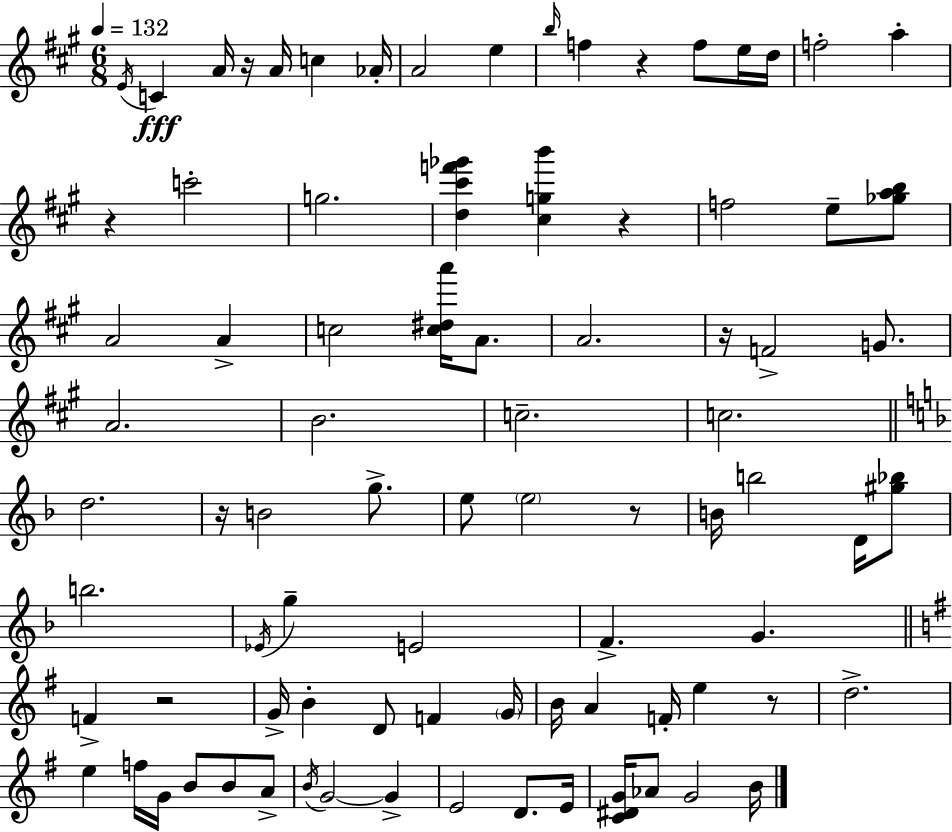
X:1
T:
M:6/8
L:1/8
Q:1/4=132
K:A
{/E/2} !fff!=C2 A/2 z/2 A/2 =c2 ._A/2 | A4 e2 | {b/2} =f2 z2 =f e/2 d/2 | .=f4 .a2 |
z2 .=c'4 | =g6 | [dc'=f'_g']2 [c=gb']2 z2 | =f4 !tenuto!e [_gab] |
A4 !accent!A2 | =c4 [=c^da']/2 A3/2 | A6 | z/2 !accent!=F4 =G3/2 |
A6 | B6 | !tenuto!=c6 | =c6 ||
K:F
d6 | z/2 =B4 !accent!g3/2 | e e4 z | =B/2 =b4 D/2 [^g_b] |
=b6 | {/_E/2} !tenuto!g2 =E4 | !accent!F3 G3 ||
K:G
!accent!=F2 z4 | !accent!G/2 .B2 D =F2 G/2 | B/2 A2 .=F/2 e2 z | !accent!d6 |
e2 =f/2 G/2 B B !accent!A | {/B/2} G4- !accent!G2 | E4 D3/2 E/2 | [C^DG]/2 _A G4 B/2 |]